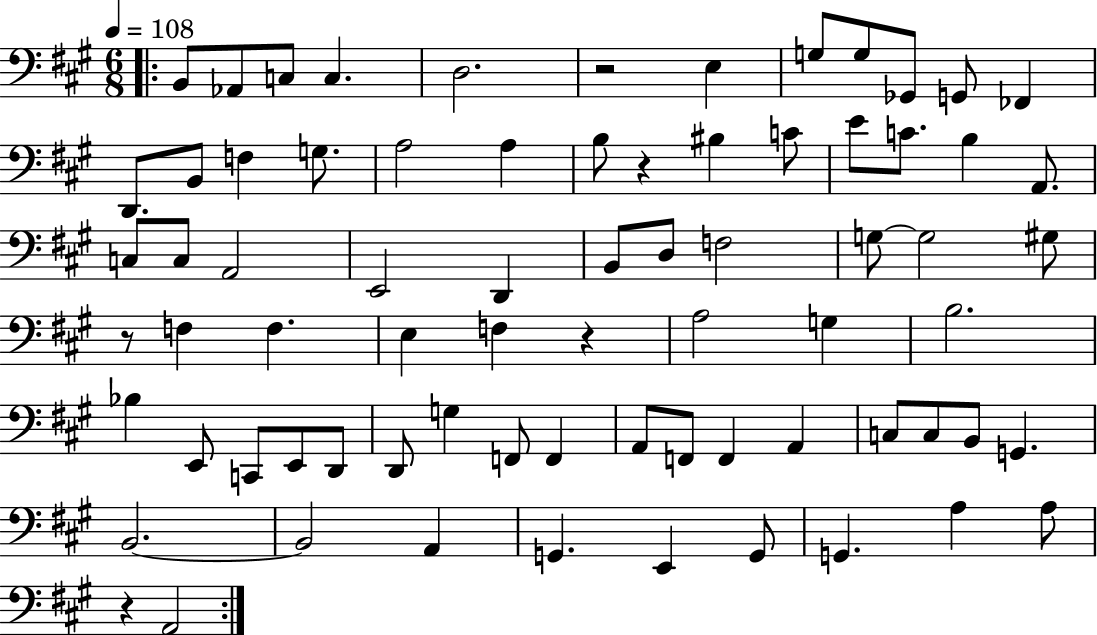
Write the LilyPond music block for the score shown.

{
  \clef bass
  \numericTimeSignature
  \time 6/8
  \key a \major
  \tempo 4 = 108
  \repeat volta 2 { \bar ".|:" b,8 aes,8 c8 c4. | d2. | r2 e4 | g8 g8 ges,8 g,8 fes,4 | \break d,8. b,8 f4 g8. | a2 a4 | b8 r4 bis4 c'8 | e'8 c'8. b4 a,8. | \break c8 c8 a,2 | e,2 d,4 | b,8 d8 f2 | g8~ g2 gis8 | \break r8 f4 f4. | e4 f4 r4 | a2 g4 | b2. | \break bes4 e,8 c,8 e,8 d,8 | d,8 g4 f,8 f,4 | a,8 f,8 f,4 a,4 | c8 c8 b,8 g,4. | \break b,2.~ | b,2 a,4 | g,4. e,4 g,8 | g,4. a4 a8 | \break r4 a,2 | }
}